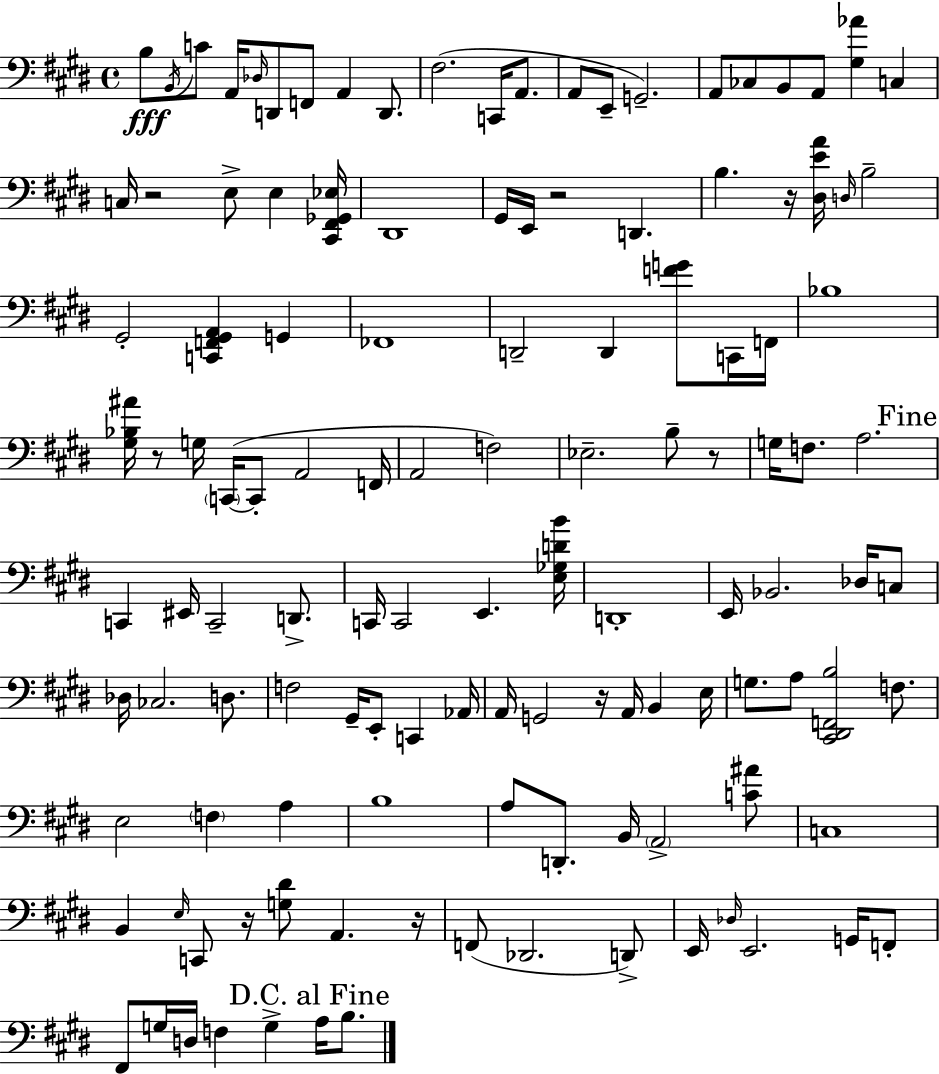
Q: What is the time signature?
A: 4/4